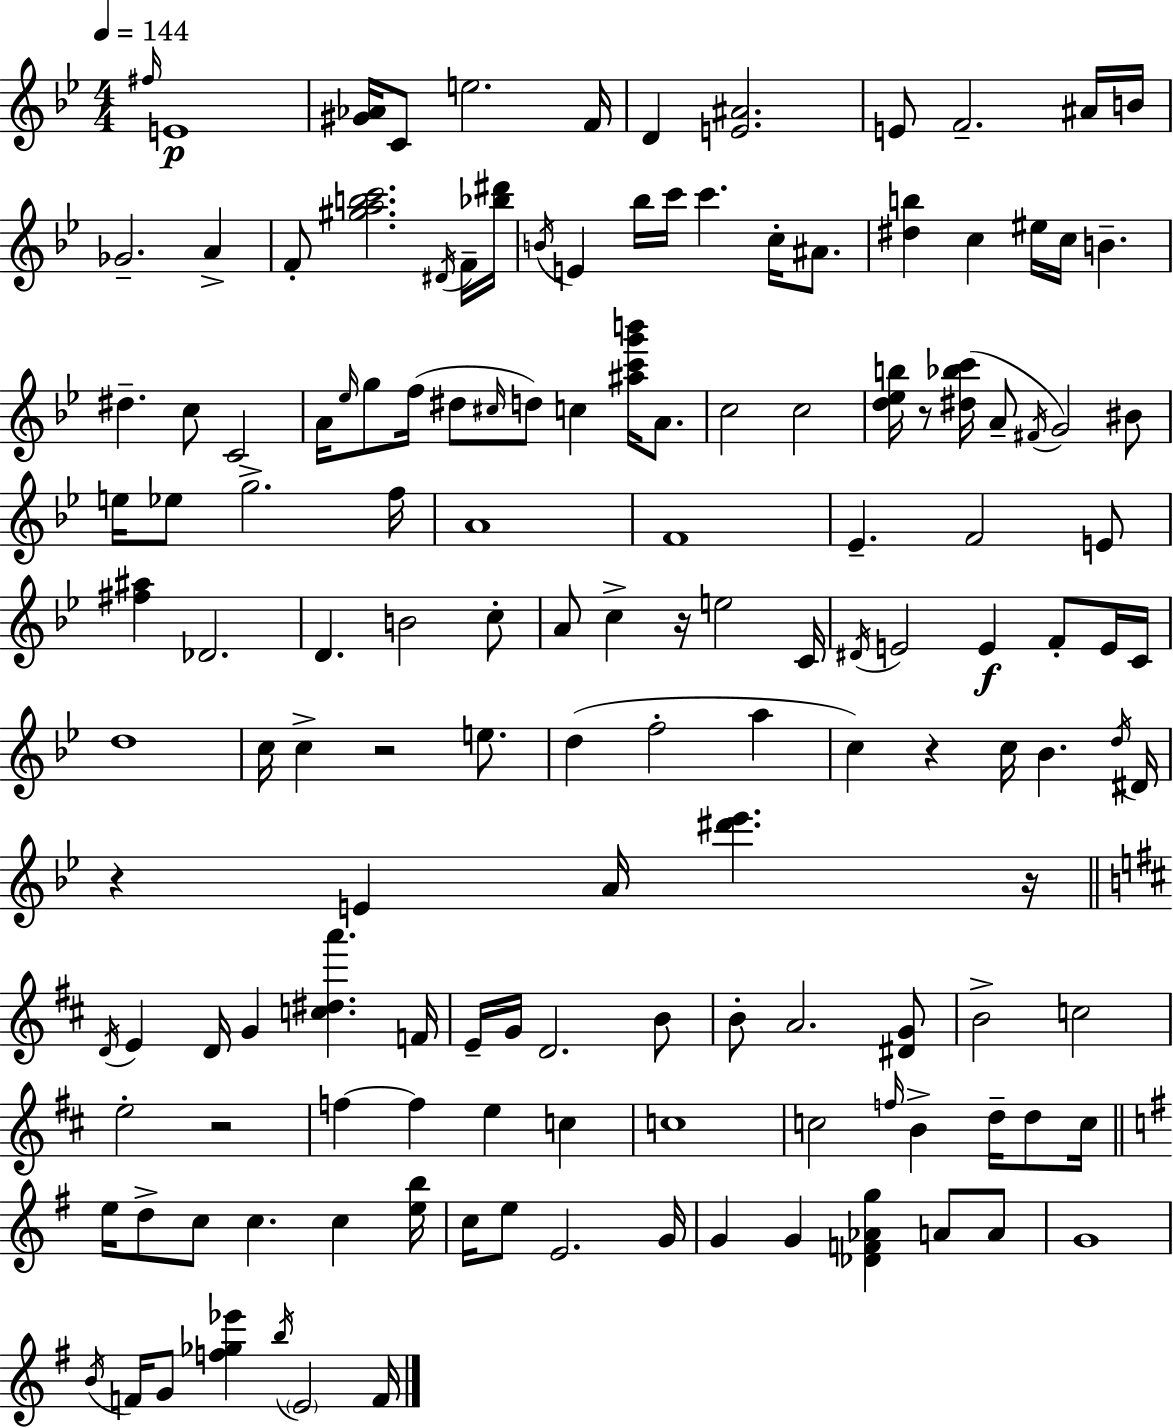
{F#5/s} E4/w [G#4,Ab4]/s C4/e E5/h. F4/s D4/q [E4,A#4]/h. E4/e F4/h. A#4/s B4/s Gb4/h. A4/q F4/e [G#5,A5,B5,C6]/h. {D#4/s} F4/s [Bb5,D#6]/s {B4/s} E4/q Bb5/s C6/s C6/q. C5/s A#4/e. [D#5,B5]/q C5/q E#5/s C5/s B4/q. D#5/q. C5/e C4/h A4/s {Eb5/s} G5/e F5/s D#5/e {C#5/s} D5/e C5/q [A#5,C6,G6,B6]/s A4/e. C5/h C5/h [D5,Eb5,B5]/s R/e [D#5,Bb5,C6]/s A4/e {F#4/s} G4/h B#4/e E5/s Eb5/e G5/h. F5/s A4/w F4/w Eb4/q. F4/h E4/e [F#5,A#5]/q Db4/h. D4/q. B4/h C5/e A4/e C5/q R/s E5/h C4/s {D#4/s} E4/h E4/q F4/e E4/s C4/s D5/w C5/s C5/q R/h E5/e. D5/q F5/h A5/q C5/q R/q C5/s Bb4/q. {D5/s} D#4/s R/q E4/q A4/s [D#6,Eb6]/q. R/s {D4/s} E4/q D4/s G4/q [C5,D#5,A6]/q. F4/s E4/s G4/s D4/h. B4/e B4/e A4/h. [D#4,G4]/e B4/h C5/h E5/h R/h F5/q F5/q E5/q C5/q C5/w C5/h {F5/s} B4/q D5/s D5/e C5/s E5/s D5/e C5/e C5/q. C5/q [E5,B5]/s C5/s E5/e E4/h. G4/s G4/q G4/q [Db4,F4,Ab4,G5]/q A4/e A4/e G4/w {B4/s} F4/s G4/e [F5,Gb5,Eb6]/q {B5/s} E4/h F4/s